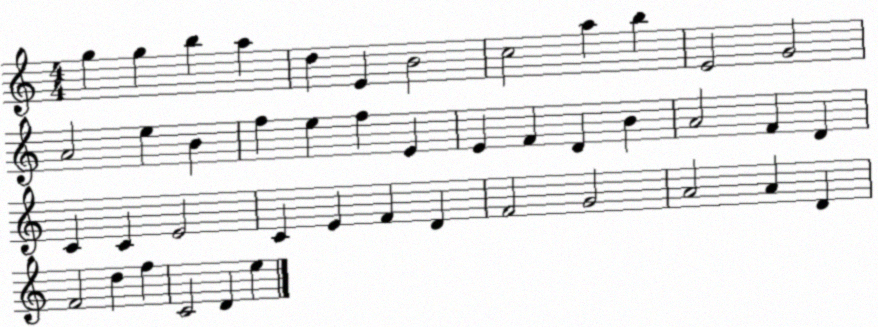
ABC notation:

X:1
T:
M:4/4
L:1/8
K:C
g2 g2 b2 a2 | d2 E2 B4 | c4 a2 b2 | E4 G4 |
A4 e2 B2 | f2 e2 f2 E2 | E2 F2 D2 B2 | A4 F2 D2 |
C2 C2 E4 | C2 E2 F2 D2 | F4 G4 | A4 A2 D2 |
F4 d2 f2 | C4 D2 e2 |]